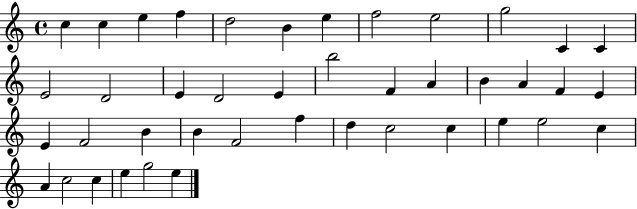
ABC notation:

X:1
T:
M:C
L:1/8
K:C
c2 c2 e2 f2 | d4 B2 e2 | f4 e4 | g4 C2 C2 |
E4 D4 | E2 D4 E2 | b4 F2 A2 | B2 A2 F2 E2 |
E2 F4 B2 | B2 F4 f2 | d2 c4 c2 | e2 e4 c2 |
A2 c4 c2 | e2 g4 e2 |]